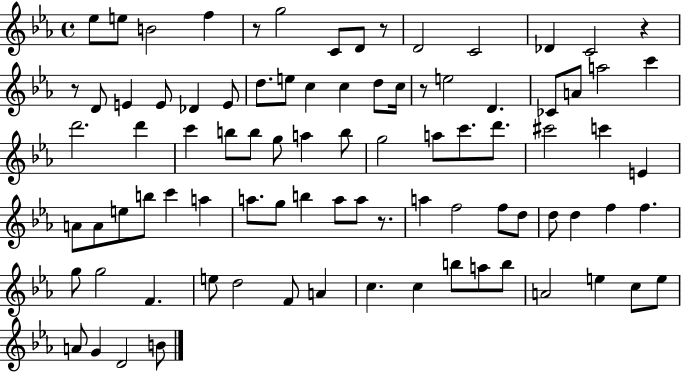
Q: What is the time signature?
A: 4/4